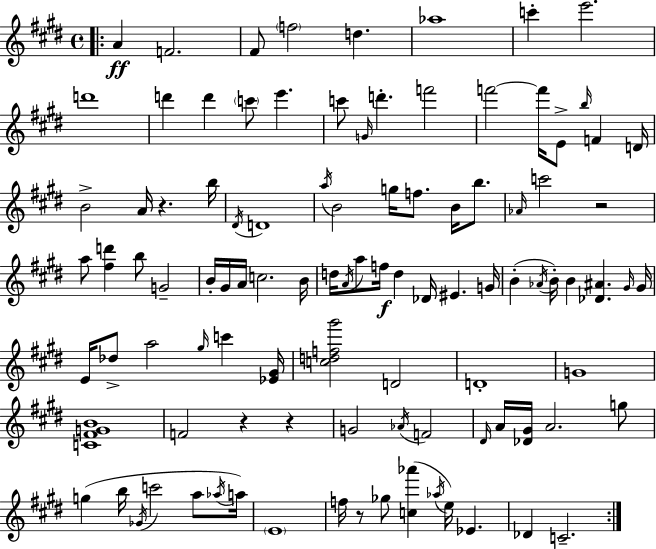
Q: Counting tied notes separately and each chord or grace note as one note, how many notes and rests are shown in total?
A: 101